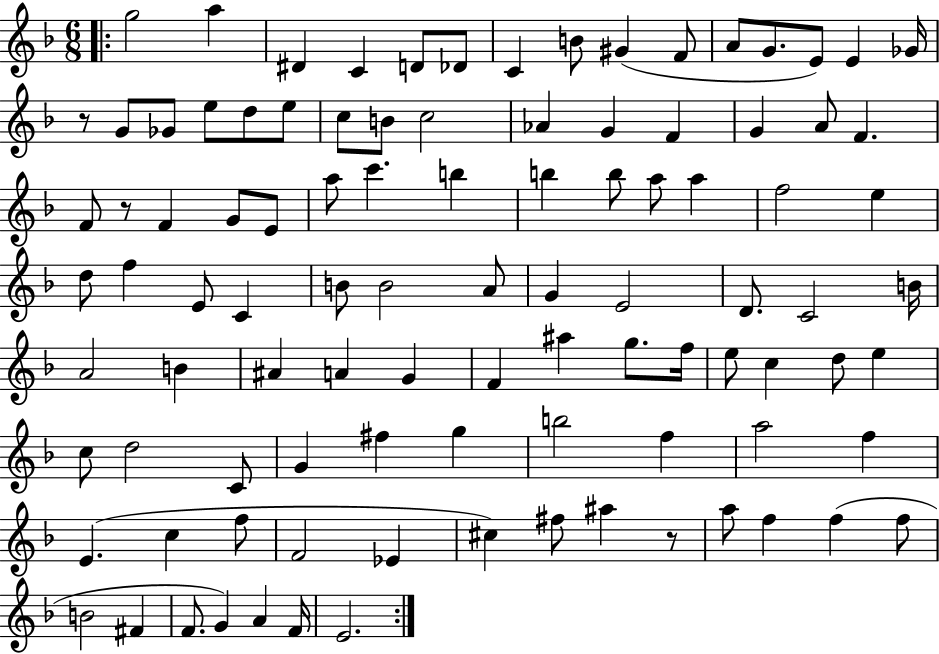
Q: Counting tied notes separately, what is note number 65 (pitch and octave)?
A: C5